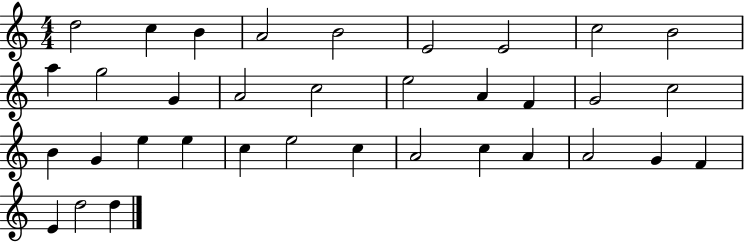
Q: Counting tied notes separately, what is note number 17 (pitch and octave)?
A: F4